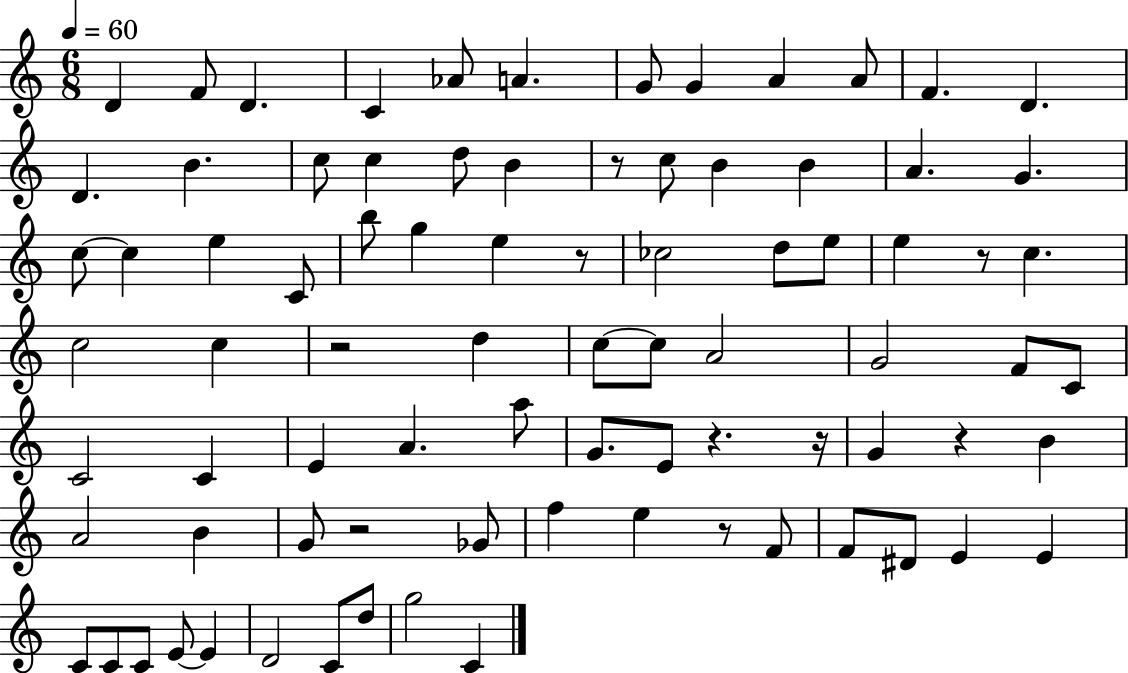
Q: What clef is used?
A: treble